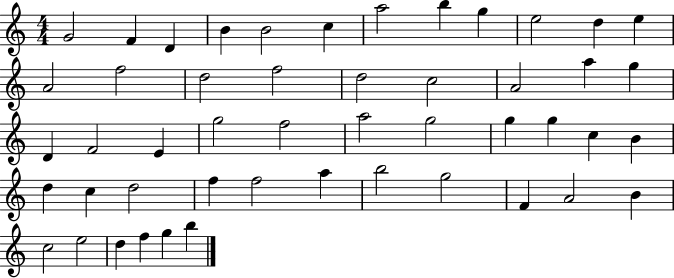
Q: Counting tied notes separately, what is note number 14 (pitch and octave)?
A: F5